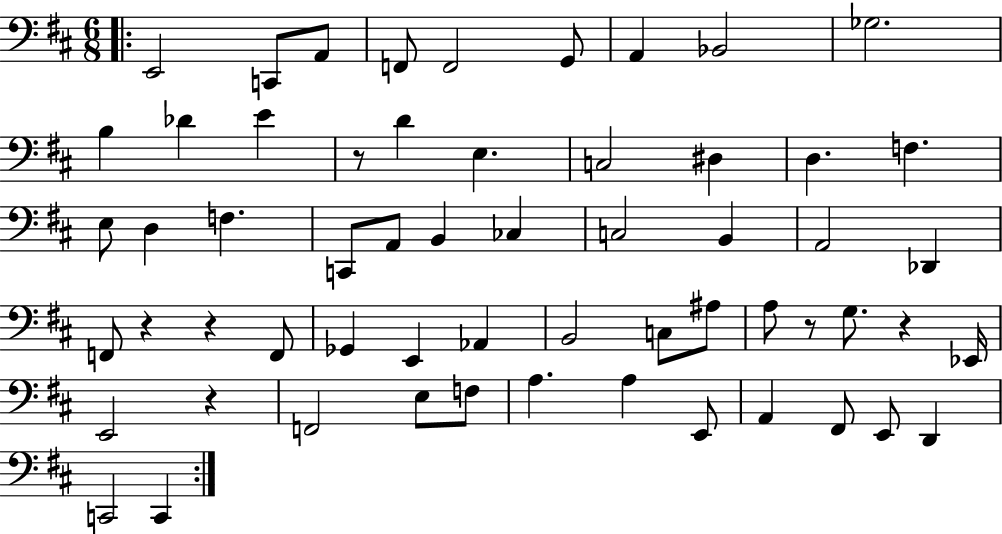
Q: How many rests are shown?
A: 6